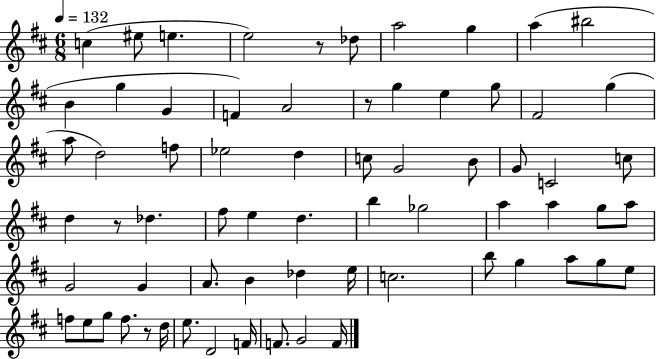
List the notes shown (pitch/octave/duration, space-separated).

C5/q E#5/e E5/q. E5/h R/e Db5/e A5/h G5/q A5/q B#5/h B4/q G5/q G4/q F4/q A4/h R/e G5/q E5/q G5/e F#4/h G5/q A5/e D5/h F5/e Eb5/h D5/q C5/e G4/h B4/e G4/e C4/h C5/e D5/q R/e Db5/q. F#5/e E5/q D5/q. B5/q Gb5/h A5/q A5/q G5/e A5/e G4/h G4/q A4/e. B4/q Db5/q E5/s C5/h. B5/e G5/q A5/e G5/e E5/e F5/e E5/e G5/e F5/e. R/e D5/s E5/e. D4/h F4/s F4/e. G4/h F4/s